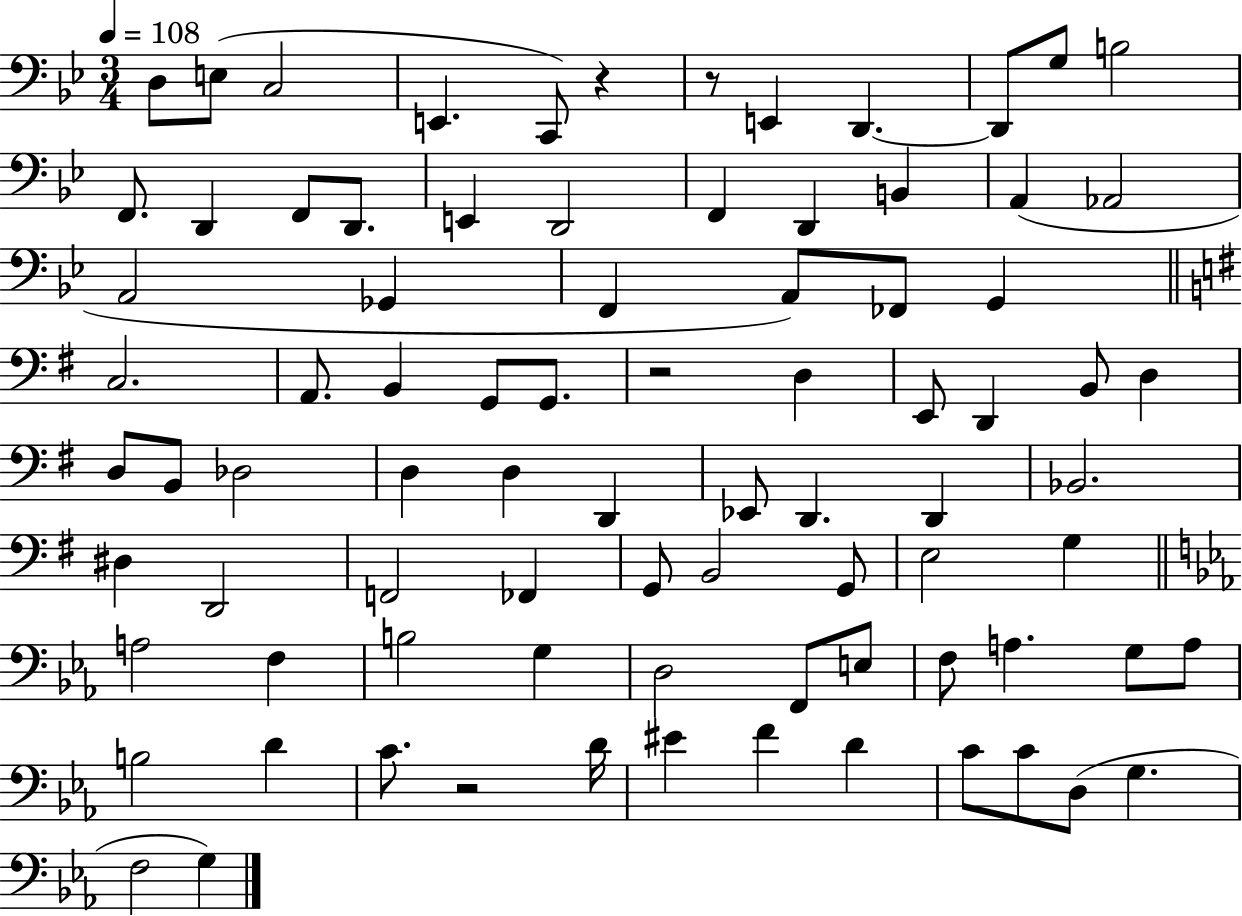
{
  \clef bass
  \numericTimeSignature
  \time 3/4
  \key bes \major
  \tempo 4 = 108
  d8 e8( c2 | e,4. c,8) r4 | r8 e,4 d,4.~ | d,8 g8 b2 | \break f,8. d,4 f,8 d,8. | e,4 d,2 | f,4 d,4 b,4 | a,4( aes,2 | \break a,2 ges,4 | f,4 a,8) fes,8 g,4 | \bar "||" \break \key g \major c2. | a,8. b,4 g,8 g,8. | r2 d4 | e,8 d,4 b,8 d4 | \break d8 b,8 des2 | d4 d4 d,4 | ees,8 d,4. d,4 | bes,2. | \break dis4 d,2 | f,2 fes,4 | g,8 b,2 g,8 | e2 g4 | \break \bar "||" \break \key c \minor a2 f4 | b2 g4 | d2 f,8 e8 | f8 a4. g8 a8 | \break b2 d'4 | c'8. r2 d'16 | eis'4 f'4 d'4 | c'8 c'8 d8( g4. | \break f2 g4) | \bar "|."
}